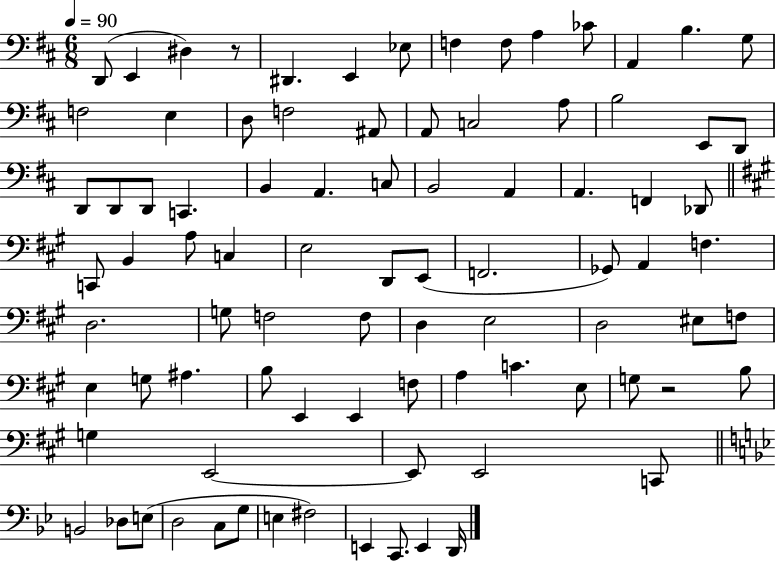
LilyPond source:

{
  \clef bass
  \numericTimeSignature
  \time 6/8
  \key d \major
  \tempo 4 = 90
  d,8( e,4 dis4) r8 | dis,4. e,4 ees8 | f4 f8 a4 ces'8 | a,4 b4. g8 | \break f2 e4 | d8 f2 ais,8 | a,8 c2 a8 | b2 e,8 d,8 | \break d,8 d,8 d,8 c,4. | b,4 a,4. c8 | b,2 a,4 | a,4. f,4 des,8 | \break \bar "||" \break \key a \major c,8 b,4 a8 c4 | e2 d,8 e,8( | f,2. | ges,8) a,4 f4. | \break d2. | g8 f2 f8 | d4 e2 | d2 eis8 f8 | \break e4 g8 ais4. | b8 e,4 e,4 f8 | a4 c'4. e8 | g8 r2 b8 | \break g4 e,2~ | e,8 e,2 c,8 | \bar "||" \break \key bes \major b,2 des8 e8( | d2 c8 g8 | e4 fis2) | e,4 c,8. e,4 d,16 | \break \bar "|."
}